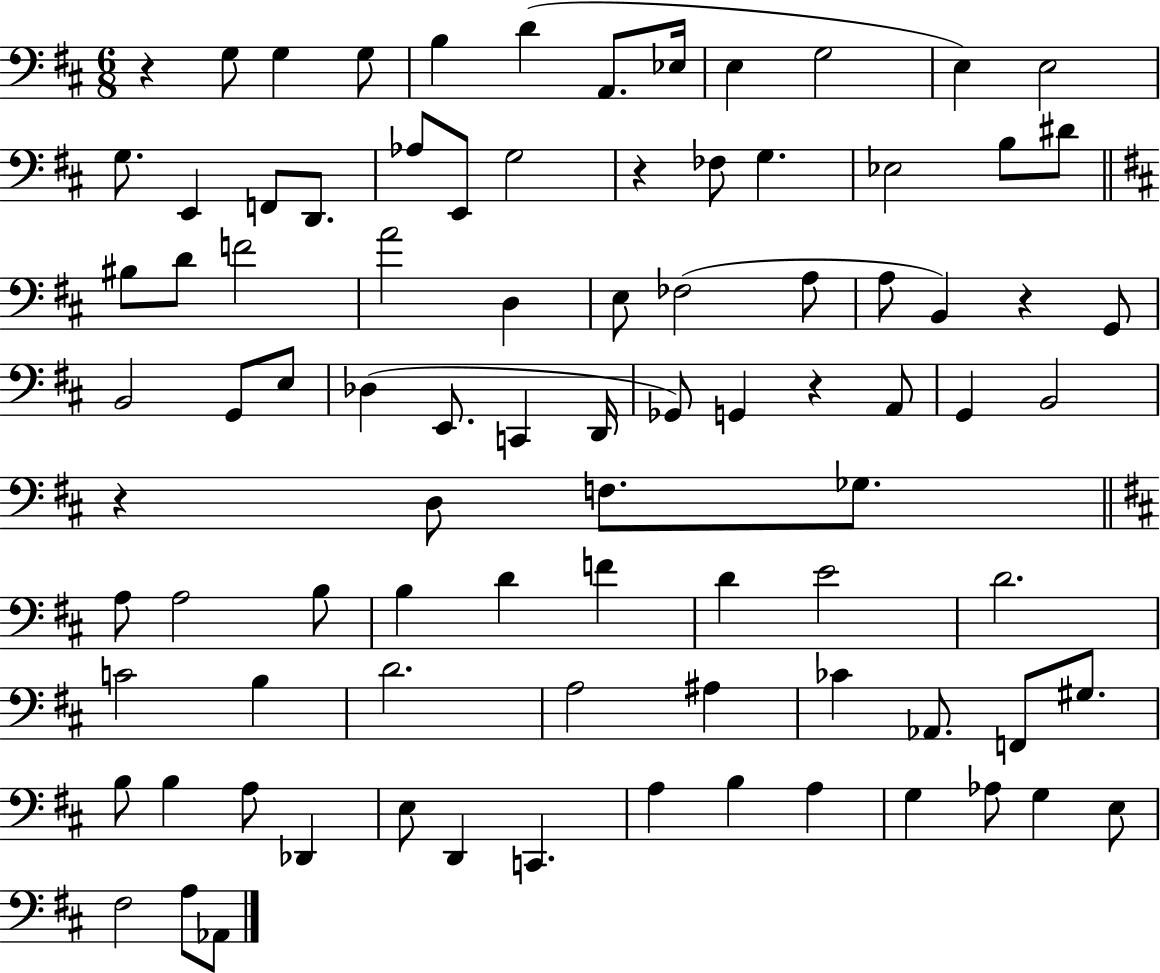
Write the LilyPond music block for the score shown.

{
  \clef bass
  \numericTimeSignature
  \time 6/8
  \key d \major
  r4 g8 g4 g8 | b4 d'4( a,8. ees16 | e4 g2 | e4) e2 | \break g8. e,4 f,8 d,8. | aes8 e,8 g2 | r4 fes8 g4. | ees2 b8 dis'8 | \break \bar "||" \break \key d \major bis8 d'8 f'2 | a'2 d4 | e8 fes2( a8 | a8 b,4) r4 g,8 | \break b,2 g,8 e8 | des4( e,8. c,4 d,16 | ges,8) g,4 r4 a,8 | g,4 b,2 | \break r4 d8 f8. ges8. | \bar "||" \break \key d \major a8 a2 b8 | b4 d'4 f'4 | d'4 e'2 | d'2. | \break c'2 b4 | d'2. | a2 ais4 | ces'4 aes,8. f,8 gis8. | \break b8 b4 a8 des,4 | e8 d,4 c,4. | a4 b4 a4 | g4 aes8 g4 e8 | \break fis2 a8 aes,8 | \bar "|."
}